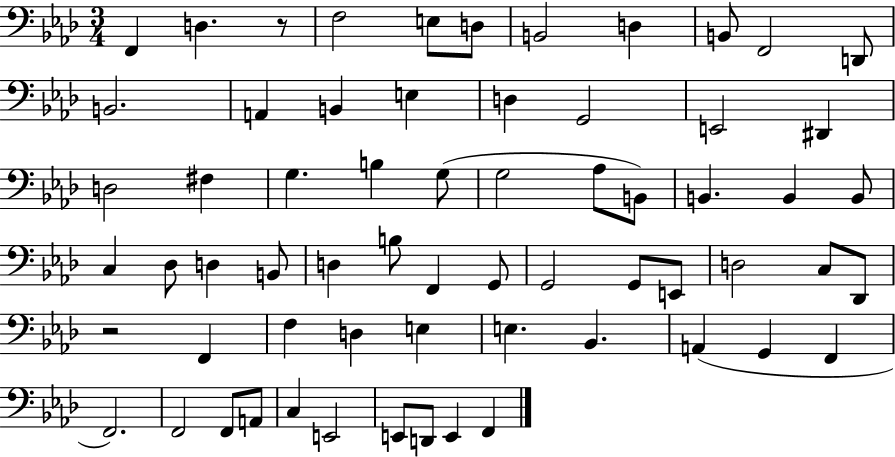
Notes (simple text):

F2/q D3/q. R/e F3/h E3/e D3/e B2/h D3/q B2/e F2/h D2/e B2/h. A2/q B2/q E3/q D3/q G2/h E2/h D#2/q D3/h F#3/q G3/q. B3/q G3/e G3/h Ab3/e B2/e B2/q. B2/q B2/e C3/q Db3/e D3/q B2/e D3/q B3/e F2/q G2/e G2/h G2/e E2/e D3/h C3/e Db2/e R/h F2/q F3/q D3/q E3/q E3/q. Bb2/q. A2/q G2/q F2/q F2/h. F2/h F2/e A2/e C3/q E2/h E2/e D2/e E2/q F2/q